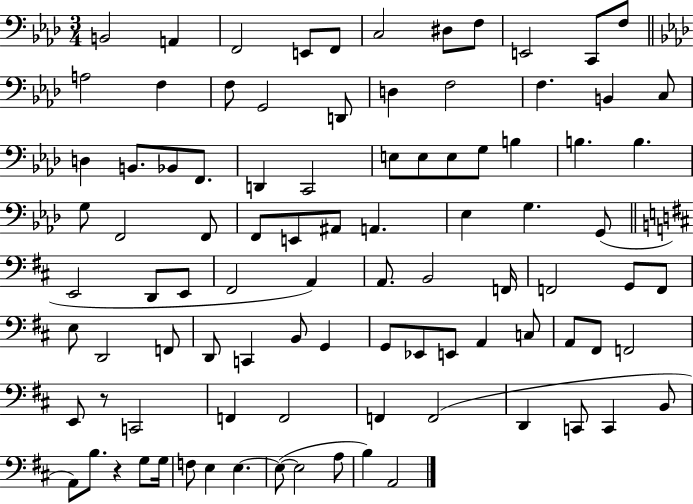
X:1
T:
M:3/4
L:1/8
K:Ab clef=bass
=B,,4 =A,,2 | F,,4 =E,, F,, | C,4 ^D, F, | =E,,4 C,, F, ||
K:Ab clef=bass
=A,4 F,2 | F, G,,4 =D,, | =D,2 F,4 | F,3 =B,,2 C, |
=D,2 =B,,3/2 _B,, F,,3/2 | =D,,2 C,,4 | =E, =E, =E, G, =B,2 | =B,3 =B,3 |
G, F,,4 F,, | F,, =E,, ^A,, =A,,3 | E,2 G,3 (G,, ||
K:Bm clef=bass
E,,4 D,, E,, | F,,4 A,,2) | A,,3/2 B,,4 =F,,/2 | =F,,4 G,, =F,, |
E, D,,4 =F,, | D,, =C,,2 B,, G,,2 | G,, _E,, =E,, A,,2 =C, | A,, F,, =F,,4 |
E,, z =C,,4 | =F,,2 =F,,4 | =F,,2 (=F,,4 | D,,2 =C,, =C,,2 B,, |
A,,) B,3/2 z2 G, G,/2 | =F, E,2 E,3- | (E,- E,4 A, | B,2) A,,4 |]